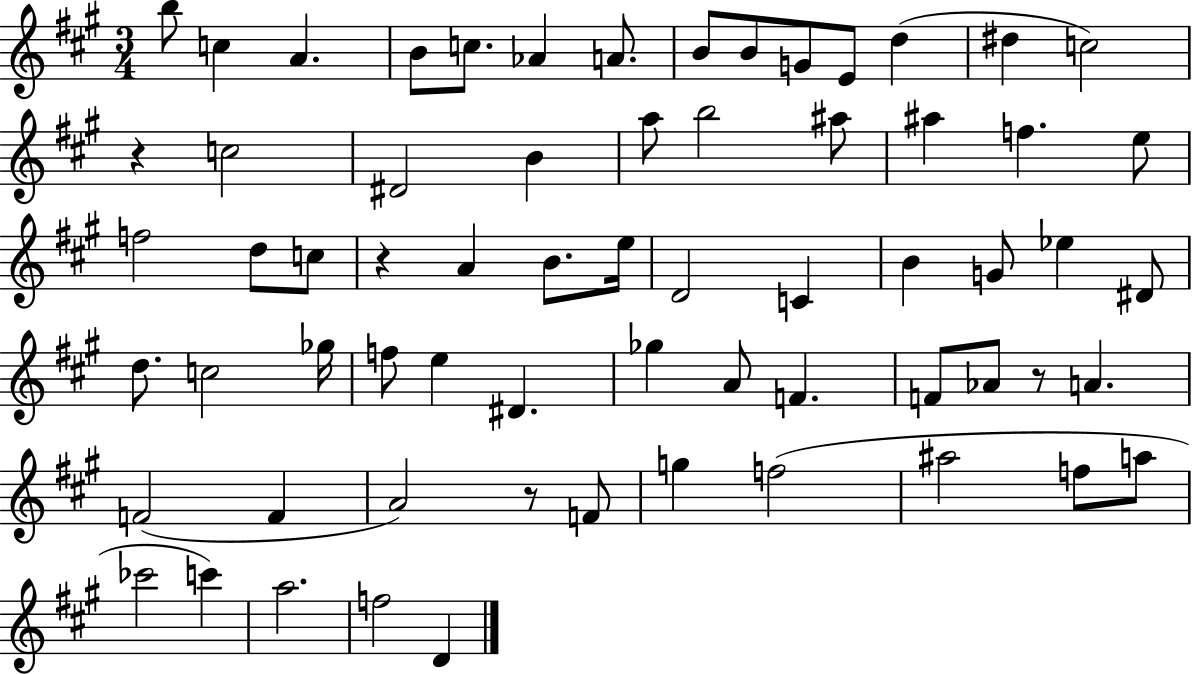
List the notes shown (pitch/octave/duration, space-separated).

B5/e C5/q A4/q. B4/e C5/e. Ab4/q A4/e. B4/e B4/e G4/e E4/e D5/q D#5/q C5/h R/q C5/h D#4/h B4/q A5/e B5/h A#5/e A#5/q F5/q. E5/e F5/h D5/e C5/e R/q A4/q B4/e. E5/s D4/h C4/q B4/q G4/e Eb5/q D#4/e D5/e. C5/h Gb5/s F5/e E5/q D#4/q. Gb5/q A4/e F4/q. F4/e Ab4/e R/e A4/q. F4/h F4/q A4/h R/e F4/e G5/q F5/h A#5/h F5/e A5/e Cb6/h C6/q A5/h. F5/h D4/q